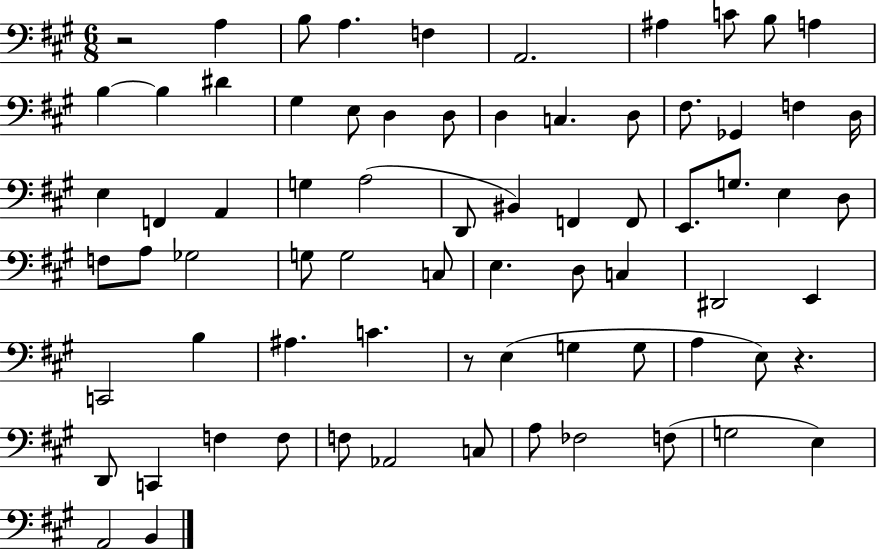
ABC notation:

X:1
T:
M:6/8
L:1/8
K:A clef=bass
z4 A,2 | B, A,3 =F,2 | A,,6 | ^A,2 =C B, =A,2 |
B,2- B,2 ^D2 | G,2 E, D,2 D, | D,2 =C,3 D, | F,3/2 _G,,2 =F,2 D,/2 |
E,2 =F,,2 A,,2 | =G,2 (A,4 | D,, ^B,,2) =F,,2 =F,, | E,,3/2 =G,3/2 E,2 D, |
=F, A, _G,4 | =G, =G,4 =C, | E,3 D, =C,2 | ^D,,4 E,,2 |
=C,,4 B,2 | ^A,3 =C3 | z (E,2 =G,2 =G, | A,2 E,) z3 |
D,, =C,,2 =F,2 =F, | =F, _A,,4 =C, | A, _F,4 (=F, | =G,4 E,2) |
A,,4 B,,2 |]